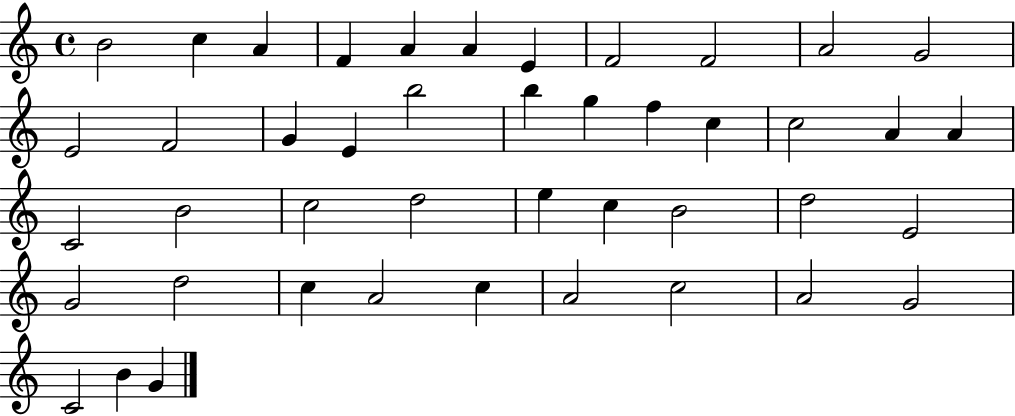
{
  \clef treble
  \time 4/4
  \defaultTimeSignature
  \key c \major
  b'2 c''4 a'4 | f'4 a'4 a'4 e'4 | f'2 f'2 | a'2 g'2 | \break e'2 f'2 | g'4 e'4 b''2 | b''4 g''4 f''4 c''4 | c''2 a'4 a'4 | \break c'2 b'2 | c''2 d''2 | e''4 c''4 b'2 | d''2 e'2 | \break g'2 d''2 | c''4 a'2 c''4 | a'2 c''2 | a'2 g'2 | \break c'2 b'4 g'4 | \bar "|."
}